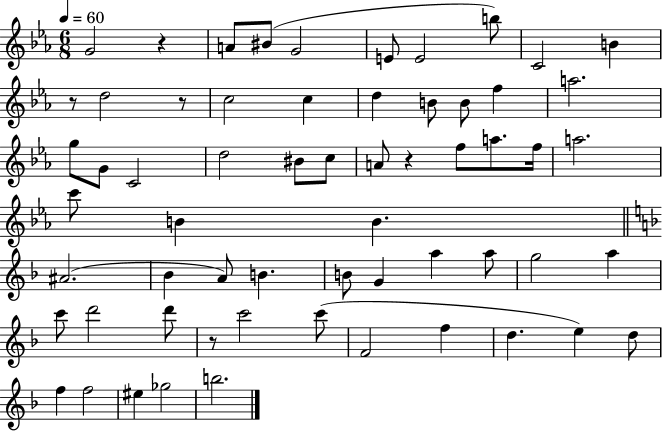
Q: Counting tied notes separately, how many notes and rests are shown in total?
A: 61